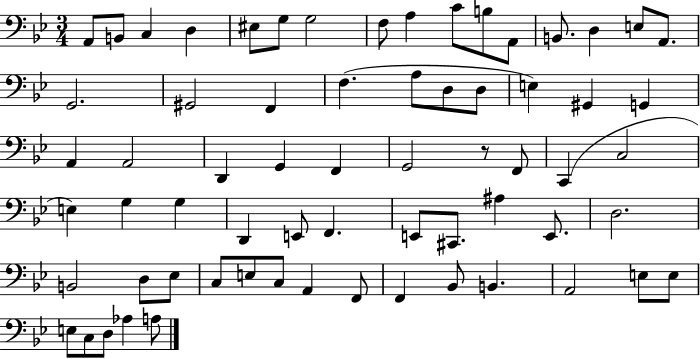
A2/e B2/e C3/q D3/q E#3/e G3/e G3/h F3/e A3/q C4/e B3/e A2/e B2/e. D3/q E3/e A2/e. G2/h. G#2/h F2/q F3/q. A3/e D3/e D3/e E3/q G#2/q G2/q A2/q A2/h D2/q G2/q F2/q G2/h R/e F2/e C2/q C3/h E3/q G3/q G3/q D2/q E2/e F2/q. E2/e C#2/e. A#3/q E2/e. D3/h. B2/h D3/e Eb3/e C3/e E3/e C3/e A2/q F2/e F2/q Bb2/e B2/q. A2/h E3/e E3/e E3/e C3/e D3/e Ab3/q A3/e